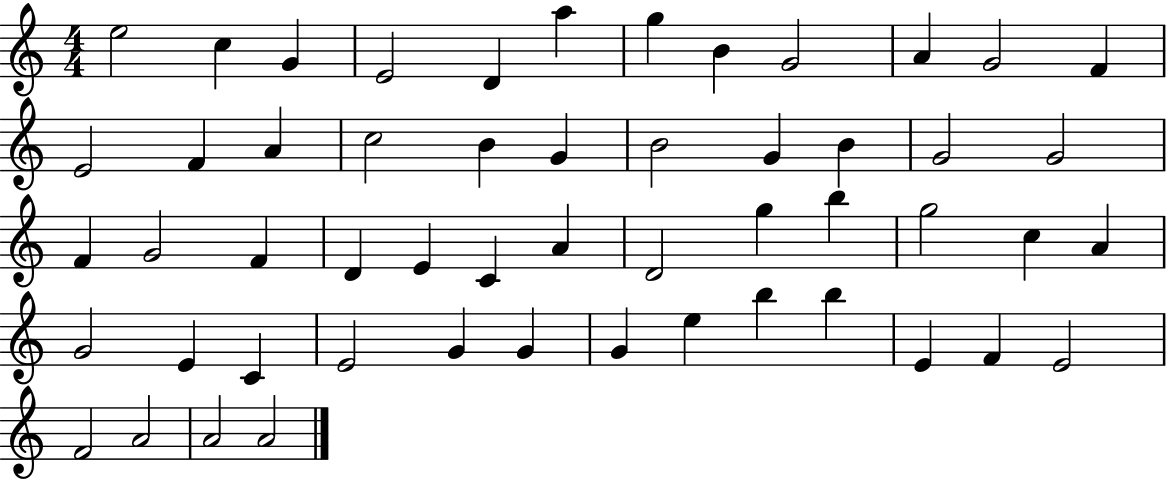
E5/h C5/q G4/q E4/h D4/q A5/q G5/q B4/q G4/h A4/q G4/h F4/q E4/h F4/q A4/q C5/h B4/q G4/q B4/h G4/q B4/q G4/h G4/h F4/q G4/h F4/q D4/q E4/q C4/q A4/q D4/h G5/q B5/q G5/h C5/q A4/q G4/h E4/q C4/q E4/h G4/q G4/q G4/q E5/q B5/q B5/q E4/q F4/q E4/h F4/h A4/h A4/h A4/h